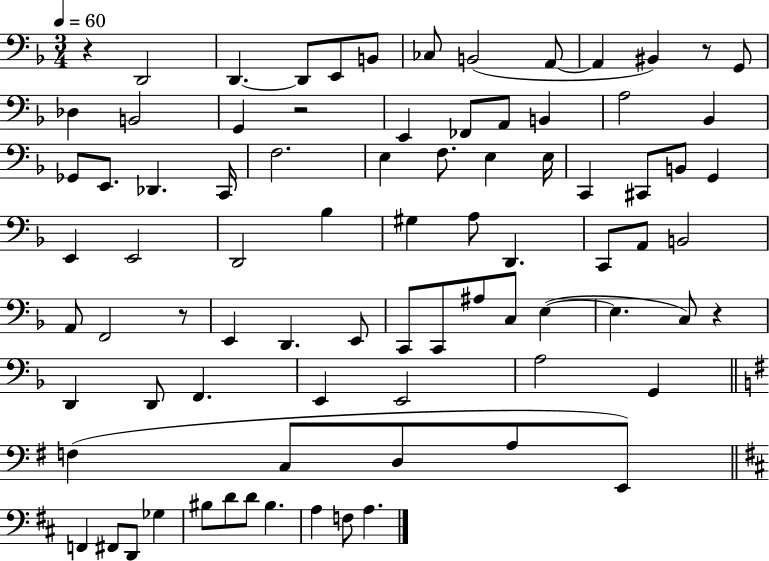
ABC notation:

X:1
T:
M:3/4
L:1/8
Q:1/4=60
K:F clef=bass
z2 D,,4 | D,,3- D,, E,, =B,, | _C, (=B,,4 A,,- | A,,2 ^B,,2) z G,, |
_D,2 =B,,4 | G,,2 z4 | E,,2 _F,, A,, =B,,2 | A,4 B,,2 |
_G,, E,,3/2 _D,,3 C,,/2 | F,6 | E,2 F,3/2 E,2 E,/2 | C,,2 ^C,, =B,, G,,2 |
E,,2 E,,4 | D,,4 B,2 | ^G,2 A, D,,3 | C,, A,, =B,,4 |
A,, F,,4 z | E,,2 D,,3 E,, | C,, C,, ^A, C, (E,2- | E,3 C,) z2 |
D,,2 D,, F,,3 | E,,2 E,,4 | A,4 G,,2 ||
K:Em clef=bass
(=F,2 C, D, A, E,,) ||
K:Bm clef=bass
=F,,2 ^F,, D,, _G,2 | ^B, D D ^B,3 | A,2 =F, A,3 |]